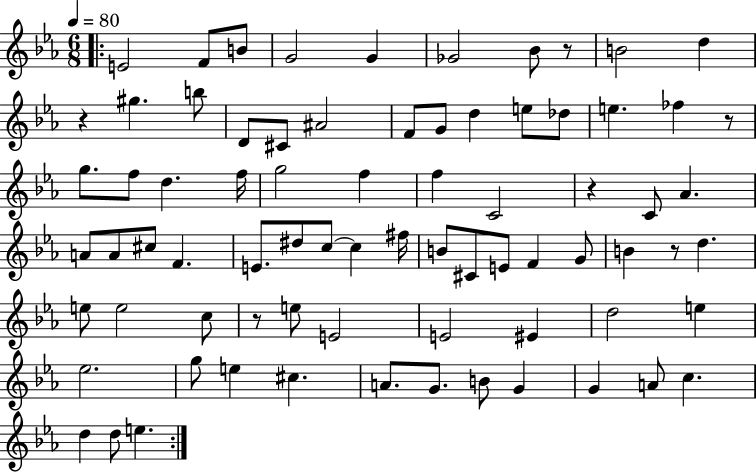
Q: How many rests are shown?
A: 6